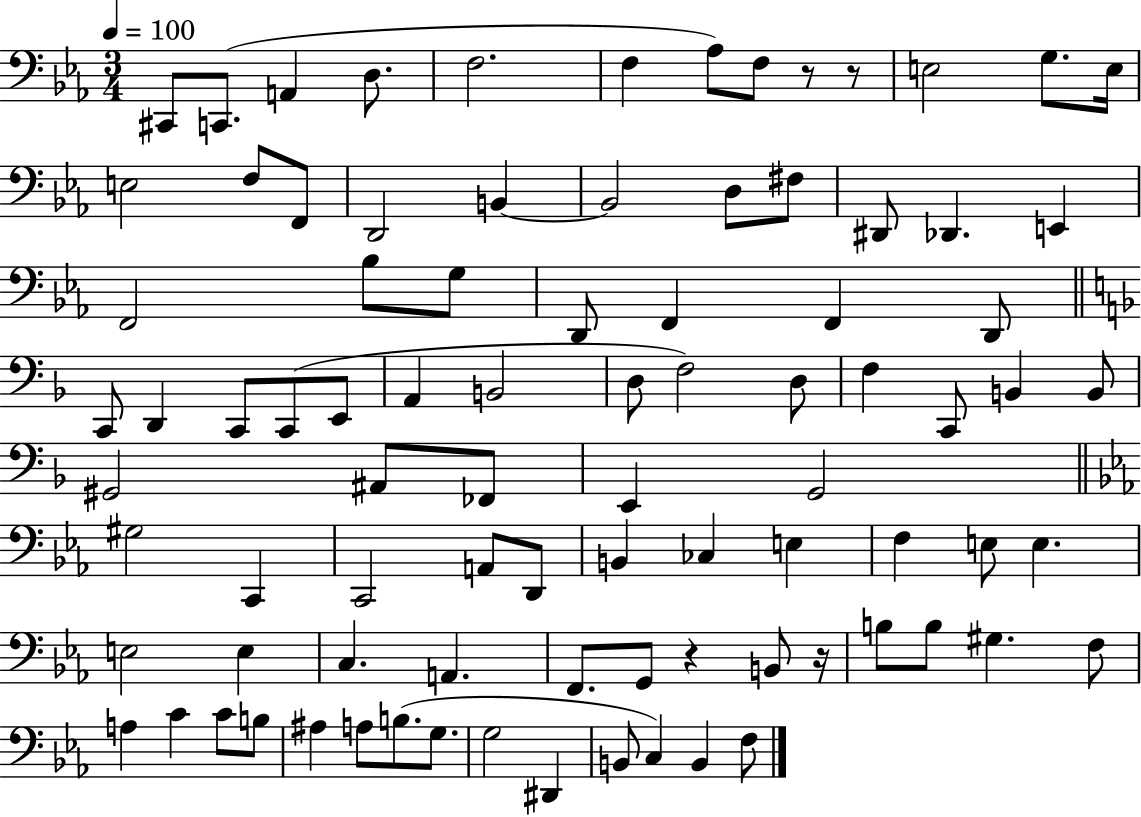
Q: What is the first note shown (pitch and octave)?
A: C#2